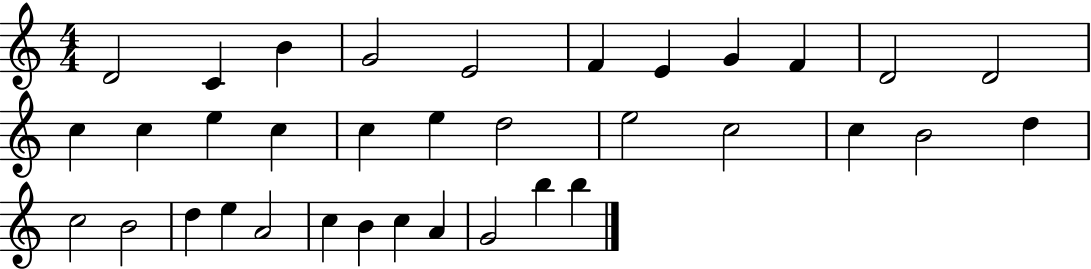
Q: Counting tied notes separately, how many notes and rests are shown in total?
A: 35